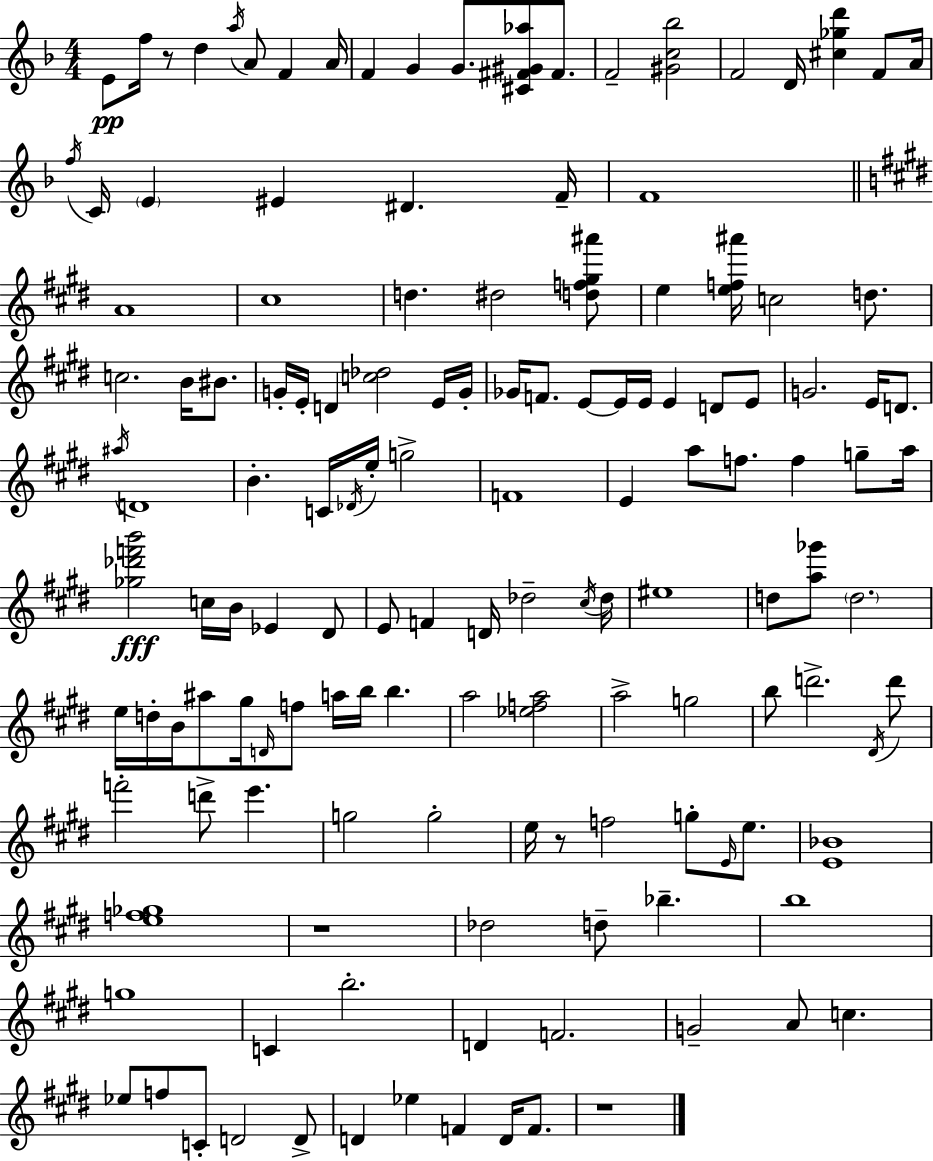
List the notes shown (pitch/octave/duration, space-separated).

E4/e F5/s R/e D5/q {A5/s} A4/e F4/q A4/s F4/q G4/q G4/e. [C#4,F#4,G#4,Ab5]/e F#4/e. F4/h [G#4,C5,Bb5]/h F4/h D4/s [C#5,Gb5,D6]/q F4/e A4/s {F5/s} C4/s E4/q E#4/q D#4/q. F4/s F4/w A4/w C#5/w D5/q. D#5/h [D5,F5,G#5,A#6]/e E5/q [E5,F5,A#6]/s C5/h D5/e. C5/h. B4/s B#4/e. G4/s E4/s D4/q [C5,Db5]/h E4/s G4/s Gb4/s F4/e. E4/e E4/s E4/s E4/q D4/e E4/e G4/h. E4/s D4/e. {A#5/s} D4/w B4/q. C4/s {Db4/s} E5/s G5/h F4/w E4/q A5/e F5/e. F5/q G5/e A5/s [Gb5,Db6,F6,B6]/h C5/s B4/s Eb4/q D#4/e E4/e F4/q D4/s Db5/h {C#5/s} Db5/s E#5/w D5/e [A5,Gb6]/e D5/h. E5/s D5/s B4/s A#5/e G#5/s {D4/s} F5/e A5/s B5/s B5/q. A5/h [Eb5,F5,A5]/h A5/h G5/h B5/e D6/h. {D#4/s} D6/e F6/h D6/e E6/q. G5/h G5/h E5/s R/e F5/h G5/e {E4/s} E5/e. [E4,Bb4]/w [E5,F5,Gb5]/w R/w Db5/h D5/e Bb5/q. B5/w G5/w C4/q B5/h. D4/q F4/h. G4/h A4/e C5/q. Eb5/e F5/e C4/e D4/h D4/e D4/q Eb5/q F4/q D4/s F4/e. R/w